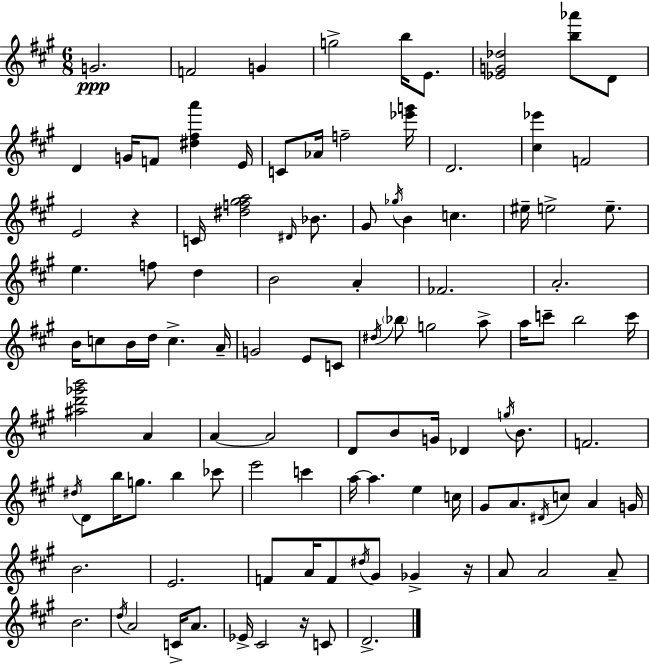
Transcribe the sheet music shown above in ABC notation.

X:1
T:
M:6/8
L:1/8
K:A
!ppp!=G6 | =F4 =G2 | !accent!=g4 b/2 E3/2 | [_E=G_d]4 [b_a'] =D |
D2 =G/2 =F [^d^fa']2 E/2 | =C _A/2 !tenuto!=f4 [_e'=g']/2 | D6 | [c_e']2 =F4 |
E4 z2 | =C/2 [^d=fga]4 {^D/2} _B3/2 | G {/_g/2} B2 =c3 | !tenuto!^e/2 !accent!=e4 !tenuto!=e3/2 |
e3 =f d2 | B4 .A2 | _F6 | .A6 |
B/2 =c B/2 d/2 !accent!=c3 !tenuto!A/2 | =G4 E =C | {/^d/2} _b =g4 !accent!a | a/2 !tenuto!=c' b4 =c'/2 |
[^ad'_g'b']4 =A2 | A2- A4 | D B =G/2 _D2 {/=g/2} B3/2 | =F6 |
{/^d/2} =D b/2 =g3/2 b2 _c' | e'4 =c'2 | a/2- a3 e2 =c/2 | G A3/2 {/^D/2} =c A2 =G/2 |
B6 | E6 | =F A/2 =F {/^d/2} G !accent!_G2 z/2 | A A4 !tenuto!A |
B6 | {/d/2} A4 !accent!=C/2 A3/2 | !accent!_E/2 C4 z/2 =C | !accent!D6 |]